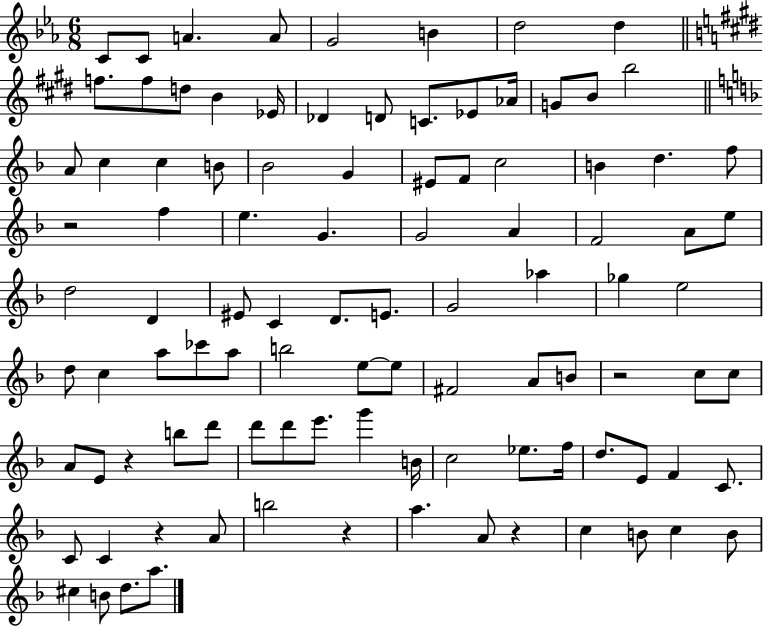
{
  \clef treble
  \numericTimeSignature
  \time 6/8
  \key ees \major
  c'8 c'8 a'4. a'8 | g'2 b'4 | d''2 d''4 | \bar "||" \break \key e \major f''8. f''8 d''8 b'4 ees'16 | des'4 d'8 c'8. ees'8 aes'16 | g'8 b'8 b''2 | \bar "||" \break \key d \minor a'8 c''4 c''4 b'8 | bes'2 g'4 | eis'8 f'8 c''2 | b'4 d''4. f''8 | \break r2 f''4 | e''4. g'4. | g'2 a'4 | f'2 a'8 e''8 | \break d''2 d'4 | eis'8 c'4 d'8. e'8. | g'2 aes''4 | ges''4 e''2 | \break d''8 c''4 a''8 ces'''8 a''8 | b''2 e''8~ e''8 | fis'2 a'8 b'8 | r2 c''8 c''8 | \break a'8 e'8 r4 b''8 d'''8 | d'''8 d'''8 e'''8. g'''4 b'16 | c''2 ees''8. f''16 | d''8. e'8 f'4 c'8. | \break c'8 c'4 r4 a'8 | b''2 r4 | a''4. a'8 r4 | c''4 b'8 c''4 b'8 | \break cis''4 b'8 d''8. a''8. | \bar "|."
}